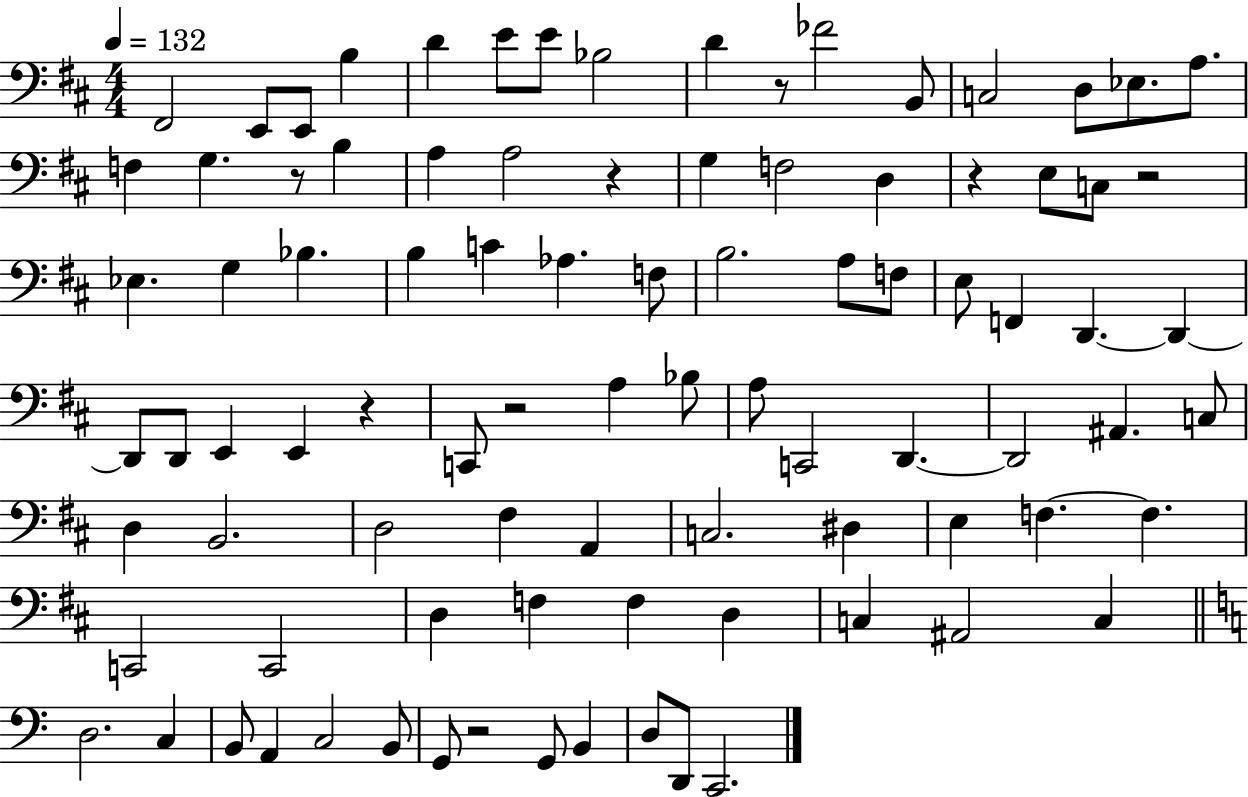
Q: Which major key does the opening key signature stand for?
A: D major